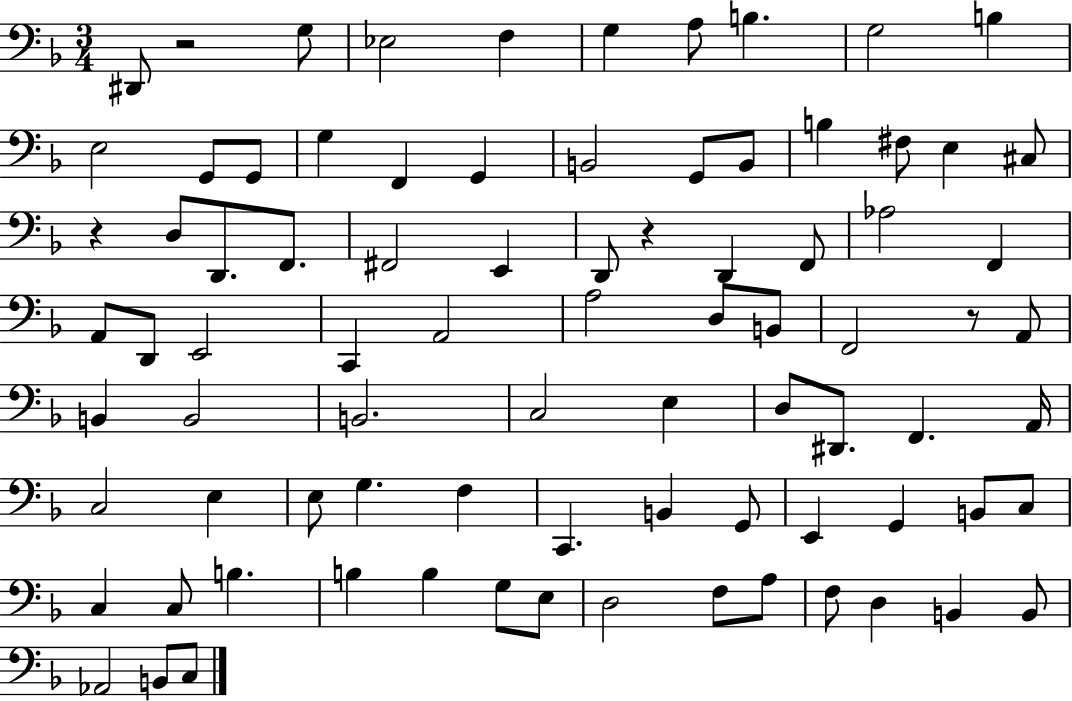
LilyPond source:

{
  \clef bass
  \numericTimeSignature
  \time 3/4
  \key f \major
  dis,8 r2 g8 | ees2 f4 | g4 a8 b4. | g2 b4 | \break e2 g,8 g,8 | g4 f,4 g,4 | b,2 g,8 b,8 | b4 fis8 e4 cis8 | \break r4 d8 d,8. f,8. | fis,2 e,4 | d,8 r4 d,4 f,8 | aes2 f,4 | \break a,8 d,8 e,2 | c,4 a,2 | a2 d8 b,8 | f,2 r8 a,8 | \break b,4 b,2 | b,2. | c2 e4 | d8 dis,8. f,4. a,16 | \break c2 e4 | e8 g4. f4 | c,4. b,4 g,8 | e,4 g,4 b,8 c8 | \break c4 c8 b4. | b4 b4 g8 e8 | d2 f8 a8 | f8 d4 b,4 b,8 | \break aes,2 b,8 c8 | \bar "|."
}